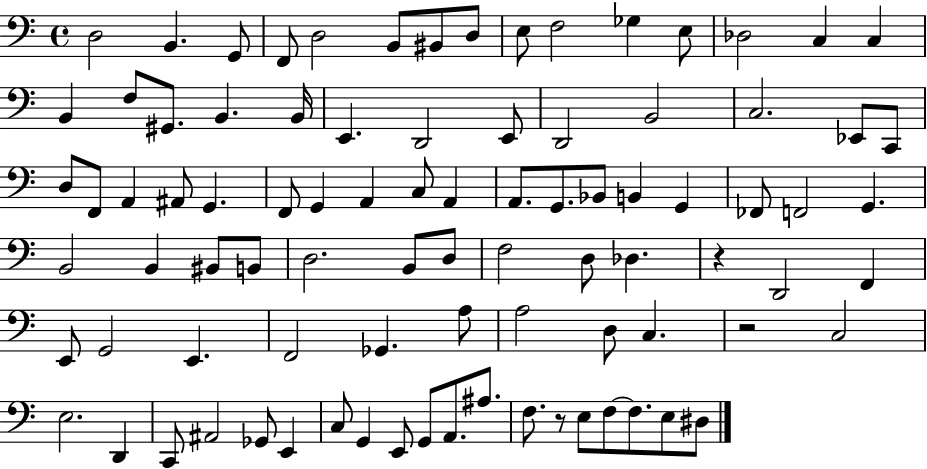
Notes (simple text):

D3/h B2/q. G2/e F2/e D3/h B2/e B#2/e D3/e E3/e F3/h Gb3/q E3/e Db3/h C3/q C3/q B2/q F3/e G#2/e. B2/q. B2/s E2/q. D2/h E2/e D2/h B2/h C3/h. Eb2/e C2/e D3/e F2/e A2/q A#2/e G2/q. F2/e G2/q A2/q C3/e A2/q A2/e. G2/e. Bb2/e B2/q G2/q Fb2/e F2/h G2/q. B2/h B2/q B#2/e B2/e D3/h. B2/e D3/e F3/h D3/e Db3/q. R/q D2/h F2/q E2/e G2/h E2/q. F2/h Gb2/q. A3/e A3/h D3/e C3/q. R/h C3/h E3/h. D2/q C2/e A#2/h Gb2/e E2/q C3/e G2/q E2/e G2/e A2/e. A#3/e. F3/e. R/e E3/e F3/e F3/e. E3/e D#3/e